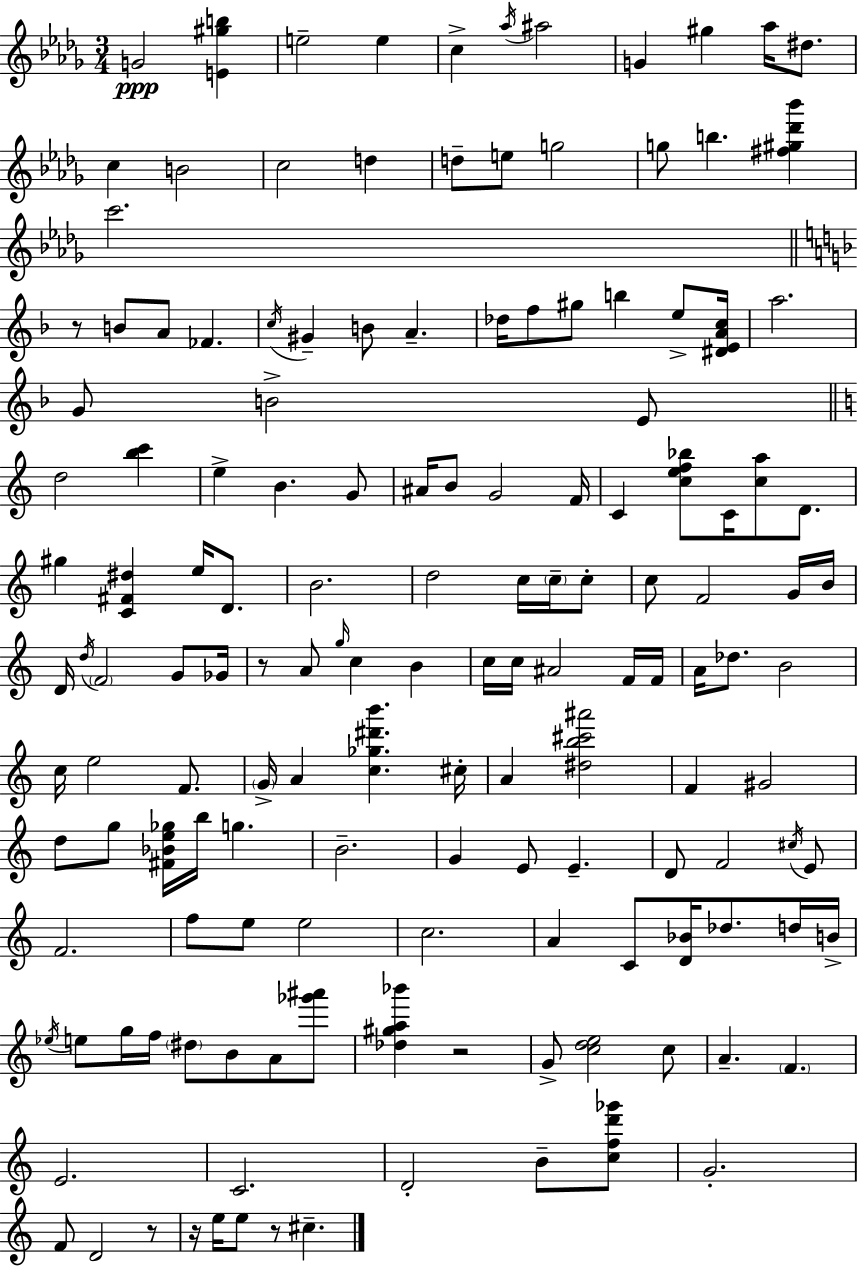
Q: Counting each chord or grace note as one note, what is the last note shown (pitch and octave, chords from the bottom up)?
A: C#5